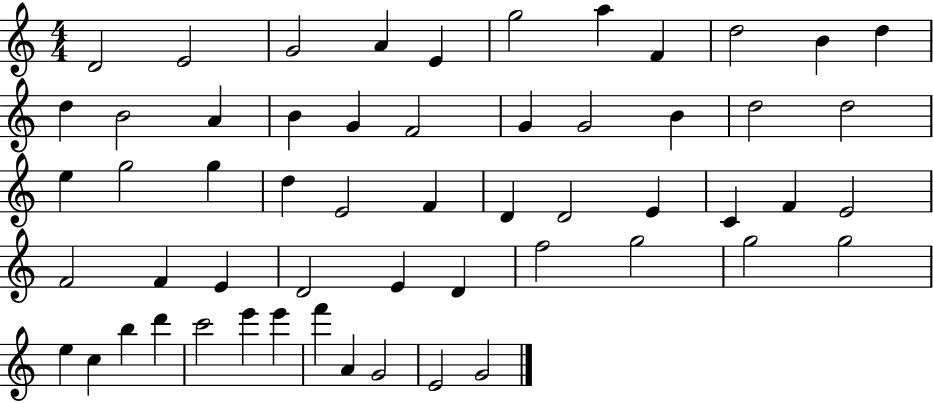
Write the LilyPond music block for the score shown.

{
  \clef treble
  \numericTimeSignature
  \time 4/4
  \key c \major
  d'2 e'2 | g'2 a'4 e'4 | g''2 a''4 f'4 | d''2 b'4 d''4 | \break d''4 b'2 a'4 | b'4 g'4 f'2 | g'4 g'2 b'4 | d''2 d''2 | \break e''4 g''2 g''4 | d''4 e'2 f'4 | d'4 d'2 e'4 | c'4 f'4 e'2 | \break f'2 f'4 e'4 | d'2 e'4 d'4 | f''2 g''2 | g''2 g''2 | \break e''4 c''4 b''4 d'''4 | c'''2 e'''4 e'''4 | f'''4 a'4 g'2 | e'2 g'2 | \break \bar "|."
}